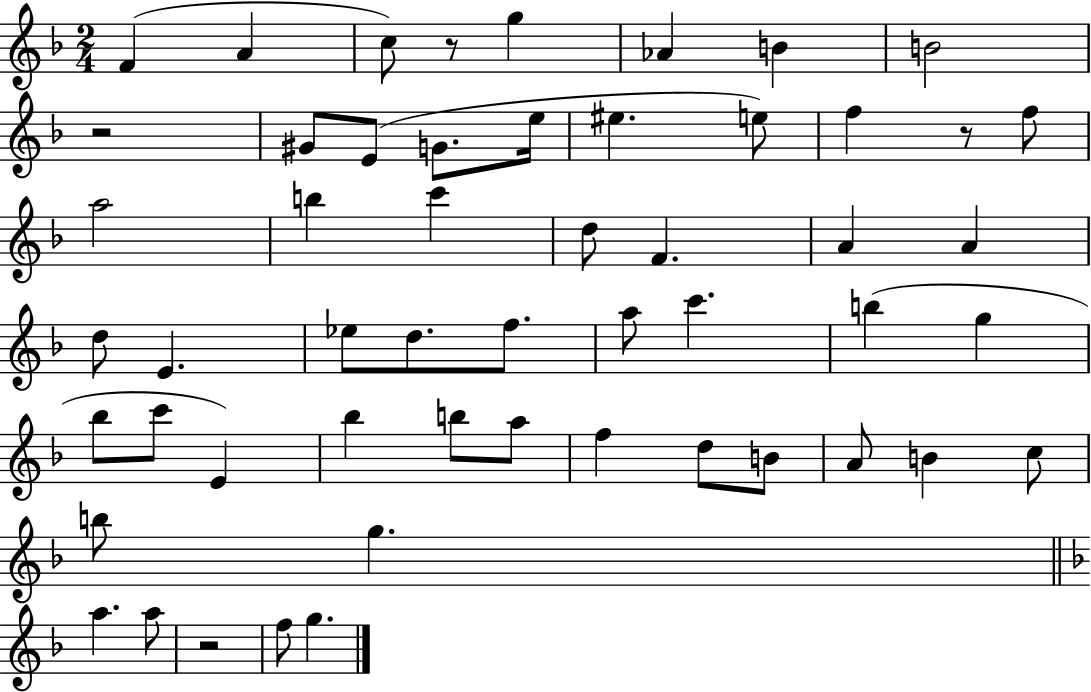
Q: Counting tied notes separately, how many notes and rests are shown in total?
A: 53